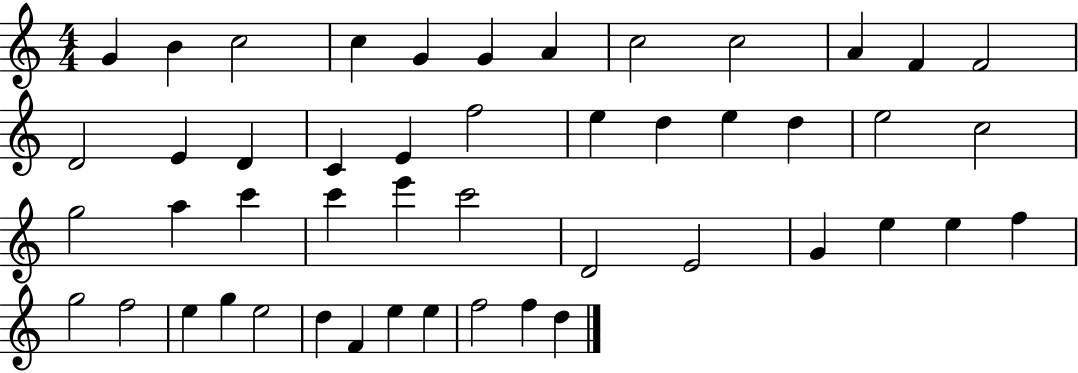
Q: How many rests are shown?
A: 0